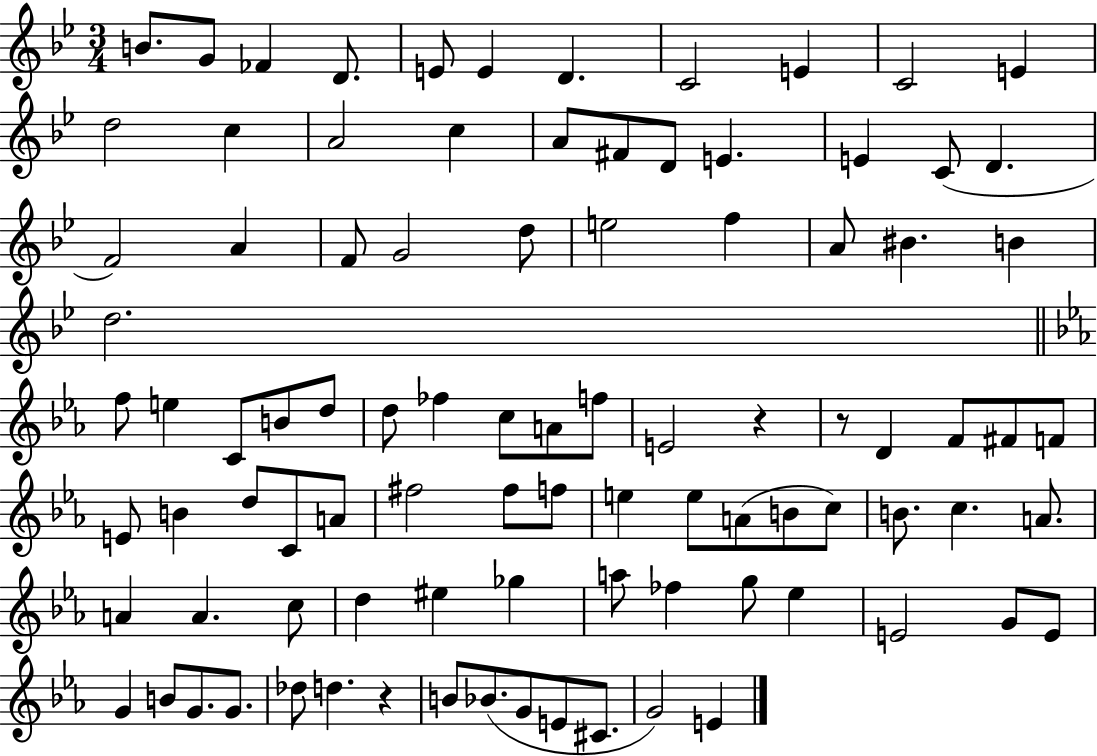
X:1
T:
M:3/4
L:1/8
K:Bb
=B3/2 G _F2 D3/2 | =E =E2 D3 | C4 =E2 | C4 =E2 |
d4 c2 | A4 c2 | A ^F D =E3 | =E2 (C D3 |
F4) A2 | F G4 d | =e4 f2 | A ^B3 =B2 |
d6 ||
K:Cm
f =e2 C =B d | d _f2 c =A =f | =E4 z2 | z D2 F ^F =F |
=E =B2 d C =A | ^f4 ^f =f | =e2 =e (=A =B c) | =B3/2 c3 =A3/2 |
=A2 =A3 c | d2 ^e2 _g2 | =a _f2 g e2 | =E4 G =E |
G2 =B G3/2 G3/2 | _d =d3 z2 | =B (_B3/2 G =E ^C3/2 | G4) =E2 |]